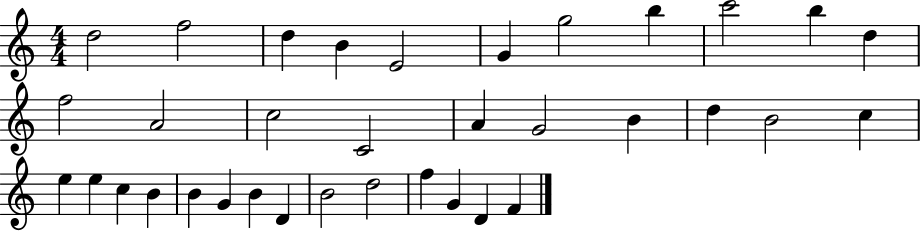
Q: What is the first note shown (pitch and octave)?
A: D5